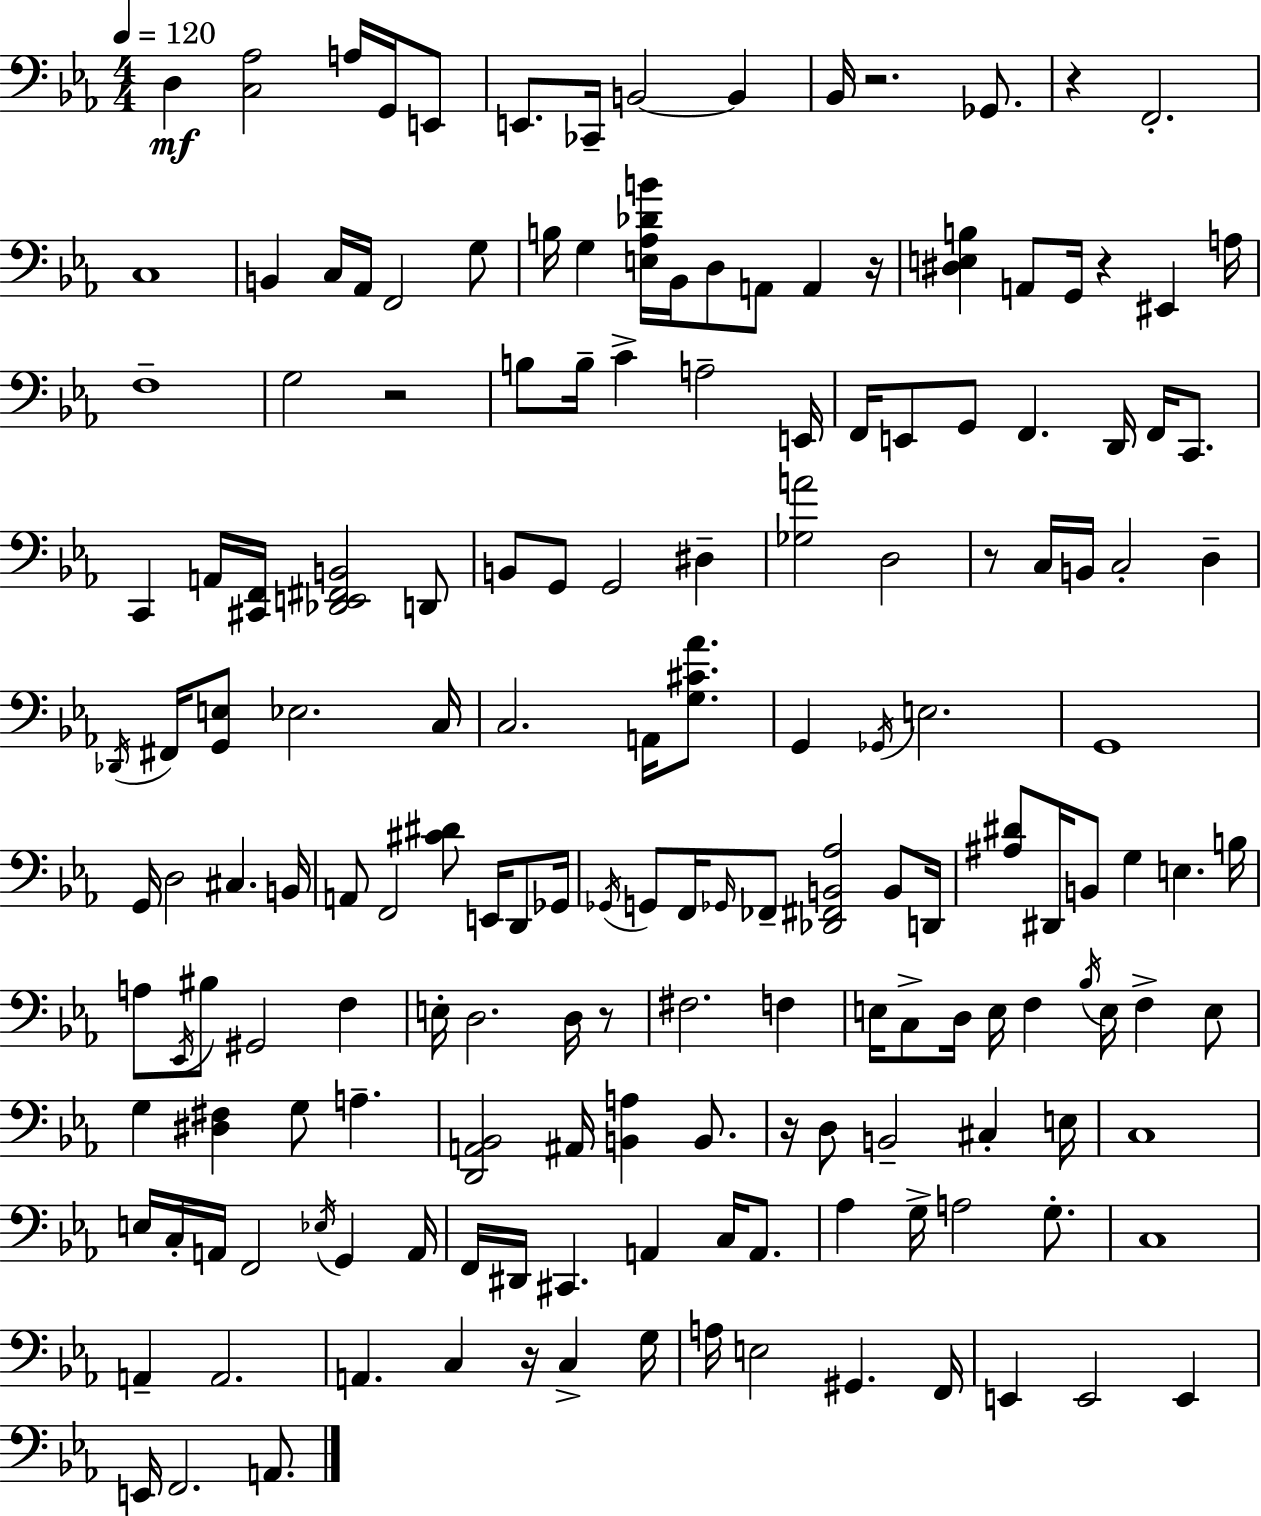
{
  \clef bass
  \numericTimeSignature
  \time 4/4
  \key ees \major
  \tempo 4 = 120
  d4\mf <c aes>2 a16 g,16 e,8 | e,8. ces,16-- b,2~ b,4 | bes,16 r2. ges,8. | r4 f,2.-. | \break c1 | b,4 c16 aes,16 f,2 g8 | b16 g4 <e aes des' b'>16 bes,16 d8 a,8 a,4 r16 | <dis e b>4 a,8 g,16 r4 eis,4 a16 | \break f1-- | g2 r2 | b8 b16-- c'4-> a2-- e,16 | f,16 e,8 g,8 f,4. d,16 f,16 c,8. | \break c,4 a,16 <cis, f,>16 <des, e, fis, b,>2 d,8 | b,8 g,8 g,2 dis4-- | <ges a'>2 d2 | r8 c16 b,16 c2-. d4-- | \break \acciaccatura { des,16 } fis,16 <g, e>8 ees2. c16 | c2. a,16 <g cis' aes'>8. | g,4 \acciaccatura { ges,16 } e2. | g,1 | \break g,16 d2 cis4. b,16 | a,8 f,2 <cis' dis'>8 e,16 d,8 ges,16 | \acciaccatura { ges,16 } g,8 f,16 \grace { ges,16 } fes,8-- <des, fis, b, aes>2 b,8 d,16 | <ais dis'>8 dis,16 b,8 g4 e4. b16 | \break a8 \acciaccatura { ees,16 } bis8 gis,2 f4 | e16-. d2. d16 r8 | fis2. f4 | e16 c8-> d16 e16 f4 \acciaccatura { bes16 } e16 f4-> e8 | \break g4 <dis fis>4 g8 a4.-- | <d, a, bes,>2 ais,16 <b, a>4 b,8. | r16 d8 b,2-- cis4-. e16 | c1 | \break e16 c16-. a,16 f,2 \acciaccatura { ees16 } g,4 a,16 | f,16 dis,16 cis,4. a,4 c16 a,8. | aes4 g16-> a2 g8.-. | c1 | \break a,4-- a,2. | a,4. c4 r16 c4-> g16 | a16 e2 gis,4. f,16 | e,4 e,2 e,4 | \break e,16 f,2. a,8. | \bar "|."
}